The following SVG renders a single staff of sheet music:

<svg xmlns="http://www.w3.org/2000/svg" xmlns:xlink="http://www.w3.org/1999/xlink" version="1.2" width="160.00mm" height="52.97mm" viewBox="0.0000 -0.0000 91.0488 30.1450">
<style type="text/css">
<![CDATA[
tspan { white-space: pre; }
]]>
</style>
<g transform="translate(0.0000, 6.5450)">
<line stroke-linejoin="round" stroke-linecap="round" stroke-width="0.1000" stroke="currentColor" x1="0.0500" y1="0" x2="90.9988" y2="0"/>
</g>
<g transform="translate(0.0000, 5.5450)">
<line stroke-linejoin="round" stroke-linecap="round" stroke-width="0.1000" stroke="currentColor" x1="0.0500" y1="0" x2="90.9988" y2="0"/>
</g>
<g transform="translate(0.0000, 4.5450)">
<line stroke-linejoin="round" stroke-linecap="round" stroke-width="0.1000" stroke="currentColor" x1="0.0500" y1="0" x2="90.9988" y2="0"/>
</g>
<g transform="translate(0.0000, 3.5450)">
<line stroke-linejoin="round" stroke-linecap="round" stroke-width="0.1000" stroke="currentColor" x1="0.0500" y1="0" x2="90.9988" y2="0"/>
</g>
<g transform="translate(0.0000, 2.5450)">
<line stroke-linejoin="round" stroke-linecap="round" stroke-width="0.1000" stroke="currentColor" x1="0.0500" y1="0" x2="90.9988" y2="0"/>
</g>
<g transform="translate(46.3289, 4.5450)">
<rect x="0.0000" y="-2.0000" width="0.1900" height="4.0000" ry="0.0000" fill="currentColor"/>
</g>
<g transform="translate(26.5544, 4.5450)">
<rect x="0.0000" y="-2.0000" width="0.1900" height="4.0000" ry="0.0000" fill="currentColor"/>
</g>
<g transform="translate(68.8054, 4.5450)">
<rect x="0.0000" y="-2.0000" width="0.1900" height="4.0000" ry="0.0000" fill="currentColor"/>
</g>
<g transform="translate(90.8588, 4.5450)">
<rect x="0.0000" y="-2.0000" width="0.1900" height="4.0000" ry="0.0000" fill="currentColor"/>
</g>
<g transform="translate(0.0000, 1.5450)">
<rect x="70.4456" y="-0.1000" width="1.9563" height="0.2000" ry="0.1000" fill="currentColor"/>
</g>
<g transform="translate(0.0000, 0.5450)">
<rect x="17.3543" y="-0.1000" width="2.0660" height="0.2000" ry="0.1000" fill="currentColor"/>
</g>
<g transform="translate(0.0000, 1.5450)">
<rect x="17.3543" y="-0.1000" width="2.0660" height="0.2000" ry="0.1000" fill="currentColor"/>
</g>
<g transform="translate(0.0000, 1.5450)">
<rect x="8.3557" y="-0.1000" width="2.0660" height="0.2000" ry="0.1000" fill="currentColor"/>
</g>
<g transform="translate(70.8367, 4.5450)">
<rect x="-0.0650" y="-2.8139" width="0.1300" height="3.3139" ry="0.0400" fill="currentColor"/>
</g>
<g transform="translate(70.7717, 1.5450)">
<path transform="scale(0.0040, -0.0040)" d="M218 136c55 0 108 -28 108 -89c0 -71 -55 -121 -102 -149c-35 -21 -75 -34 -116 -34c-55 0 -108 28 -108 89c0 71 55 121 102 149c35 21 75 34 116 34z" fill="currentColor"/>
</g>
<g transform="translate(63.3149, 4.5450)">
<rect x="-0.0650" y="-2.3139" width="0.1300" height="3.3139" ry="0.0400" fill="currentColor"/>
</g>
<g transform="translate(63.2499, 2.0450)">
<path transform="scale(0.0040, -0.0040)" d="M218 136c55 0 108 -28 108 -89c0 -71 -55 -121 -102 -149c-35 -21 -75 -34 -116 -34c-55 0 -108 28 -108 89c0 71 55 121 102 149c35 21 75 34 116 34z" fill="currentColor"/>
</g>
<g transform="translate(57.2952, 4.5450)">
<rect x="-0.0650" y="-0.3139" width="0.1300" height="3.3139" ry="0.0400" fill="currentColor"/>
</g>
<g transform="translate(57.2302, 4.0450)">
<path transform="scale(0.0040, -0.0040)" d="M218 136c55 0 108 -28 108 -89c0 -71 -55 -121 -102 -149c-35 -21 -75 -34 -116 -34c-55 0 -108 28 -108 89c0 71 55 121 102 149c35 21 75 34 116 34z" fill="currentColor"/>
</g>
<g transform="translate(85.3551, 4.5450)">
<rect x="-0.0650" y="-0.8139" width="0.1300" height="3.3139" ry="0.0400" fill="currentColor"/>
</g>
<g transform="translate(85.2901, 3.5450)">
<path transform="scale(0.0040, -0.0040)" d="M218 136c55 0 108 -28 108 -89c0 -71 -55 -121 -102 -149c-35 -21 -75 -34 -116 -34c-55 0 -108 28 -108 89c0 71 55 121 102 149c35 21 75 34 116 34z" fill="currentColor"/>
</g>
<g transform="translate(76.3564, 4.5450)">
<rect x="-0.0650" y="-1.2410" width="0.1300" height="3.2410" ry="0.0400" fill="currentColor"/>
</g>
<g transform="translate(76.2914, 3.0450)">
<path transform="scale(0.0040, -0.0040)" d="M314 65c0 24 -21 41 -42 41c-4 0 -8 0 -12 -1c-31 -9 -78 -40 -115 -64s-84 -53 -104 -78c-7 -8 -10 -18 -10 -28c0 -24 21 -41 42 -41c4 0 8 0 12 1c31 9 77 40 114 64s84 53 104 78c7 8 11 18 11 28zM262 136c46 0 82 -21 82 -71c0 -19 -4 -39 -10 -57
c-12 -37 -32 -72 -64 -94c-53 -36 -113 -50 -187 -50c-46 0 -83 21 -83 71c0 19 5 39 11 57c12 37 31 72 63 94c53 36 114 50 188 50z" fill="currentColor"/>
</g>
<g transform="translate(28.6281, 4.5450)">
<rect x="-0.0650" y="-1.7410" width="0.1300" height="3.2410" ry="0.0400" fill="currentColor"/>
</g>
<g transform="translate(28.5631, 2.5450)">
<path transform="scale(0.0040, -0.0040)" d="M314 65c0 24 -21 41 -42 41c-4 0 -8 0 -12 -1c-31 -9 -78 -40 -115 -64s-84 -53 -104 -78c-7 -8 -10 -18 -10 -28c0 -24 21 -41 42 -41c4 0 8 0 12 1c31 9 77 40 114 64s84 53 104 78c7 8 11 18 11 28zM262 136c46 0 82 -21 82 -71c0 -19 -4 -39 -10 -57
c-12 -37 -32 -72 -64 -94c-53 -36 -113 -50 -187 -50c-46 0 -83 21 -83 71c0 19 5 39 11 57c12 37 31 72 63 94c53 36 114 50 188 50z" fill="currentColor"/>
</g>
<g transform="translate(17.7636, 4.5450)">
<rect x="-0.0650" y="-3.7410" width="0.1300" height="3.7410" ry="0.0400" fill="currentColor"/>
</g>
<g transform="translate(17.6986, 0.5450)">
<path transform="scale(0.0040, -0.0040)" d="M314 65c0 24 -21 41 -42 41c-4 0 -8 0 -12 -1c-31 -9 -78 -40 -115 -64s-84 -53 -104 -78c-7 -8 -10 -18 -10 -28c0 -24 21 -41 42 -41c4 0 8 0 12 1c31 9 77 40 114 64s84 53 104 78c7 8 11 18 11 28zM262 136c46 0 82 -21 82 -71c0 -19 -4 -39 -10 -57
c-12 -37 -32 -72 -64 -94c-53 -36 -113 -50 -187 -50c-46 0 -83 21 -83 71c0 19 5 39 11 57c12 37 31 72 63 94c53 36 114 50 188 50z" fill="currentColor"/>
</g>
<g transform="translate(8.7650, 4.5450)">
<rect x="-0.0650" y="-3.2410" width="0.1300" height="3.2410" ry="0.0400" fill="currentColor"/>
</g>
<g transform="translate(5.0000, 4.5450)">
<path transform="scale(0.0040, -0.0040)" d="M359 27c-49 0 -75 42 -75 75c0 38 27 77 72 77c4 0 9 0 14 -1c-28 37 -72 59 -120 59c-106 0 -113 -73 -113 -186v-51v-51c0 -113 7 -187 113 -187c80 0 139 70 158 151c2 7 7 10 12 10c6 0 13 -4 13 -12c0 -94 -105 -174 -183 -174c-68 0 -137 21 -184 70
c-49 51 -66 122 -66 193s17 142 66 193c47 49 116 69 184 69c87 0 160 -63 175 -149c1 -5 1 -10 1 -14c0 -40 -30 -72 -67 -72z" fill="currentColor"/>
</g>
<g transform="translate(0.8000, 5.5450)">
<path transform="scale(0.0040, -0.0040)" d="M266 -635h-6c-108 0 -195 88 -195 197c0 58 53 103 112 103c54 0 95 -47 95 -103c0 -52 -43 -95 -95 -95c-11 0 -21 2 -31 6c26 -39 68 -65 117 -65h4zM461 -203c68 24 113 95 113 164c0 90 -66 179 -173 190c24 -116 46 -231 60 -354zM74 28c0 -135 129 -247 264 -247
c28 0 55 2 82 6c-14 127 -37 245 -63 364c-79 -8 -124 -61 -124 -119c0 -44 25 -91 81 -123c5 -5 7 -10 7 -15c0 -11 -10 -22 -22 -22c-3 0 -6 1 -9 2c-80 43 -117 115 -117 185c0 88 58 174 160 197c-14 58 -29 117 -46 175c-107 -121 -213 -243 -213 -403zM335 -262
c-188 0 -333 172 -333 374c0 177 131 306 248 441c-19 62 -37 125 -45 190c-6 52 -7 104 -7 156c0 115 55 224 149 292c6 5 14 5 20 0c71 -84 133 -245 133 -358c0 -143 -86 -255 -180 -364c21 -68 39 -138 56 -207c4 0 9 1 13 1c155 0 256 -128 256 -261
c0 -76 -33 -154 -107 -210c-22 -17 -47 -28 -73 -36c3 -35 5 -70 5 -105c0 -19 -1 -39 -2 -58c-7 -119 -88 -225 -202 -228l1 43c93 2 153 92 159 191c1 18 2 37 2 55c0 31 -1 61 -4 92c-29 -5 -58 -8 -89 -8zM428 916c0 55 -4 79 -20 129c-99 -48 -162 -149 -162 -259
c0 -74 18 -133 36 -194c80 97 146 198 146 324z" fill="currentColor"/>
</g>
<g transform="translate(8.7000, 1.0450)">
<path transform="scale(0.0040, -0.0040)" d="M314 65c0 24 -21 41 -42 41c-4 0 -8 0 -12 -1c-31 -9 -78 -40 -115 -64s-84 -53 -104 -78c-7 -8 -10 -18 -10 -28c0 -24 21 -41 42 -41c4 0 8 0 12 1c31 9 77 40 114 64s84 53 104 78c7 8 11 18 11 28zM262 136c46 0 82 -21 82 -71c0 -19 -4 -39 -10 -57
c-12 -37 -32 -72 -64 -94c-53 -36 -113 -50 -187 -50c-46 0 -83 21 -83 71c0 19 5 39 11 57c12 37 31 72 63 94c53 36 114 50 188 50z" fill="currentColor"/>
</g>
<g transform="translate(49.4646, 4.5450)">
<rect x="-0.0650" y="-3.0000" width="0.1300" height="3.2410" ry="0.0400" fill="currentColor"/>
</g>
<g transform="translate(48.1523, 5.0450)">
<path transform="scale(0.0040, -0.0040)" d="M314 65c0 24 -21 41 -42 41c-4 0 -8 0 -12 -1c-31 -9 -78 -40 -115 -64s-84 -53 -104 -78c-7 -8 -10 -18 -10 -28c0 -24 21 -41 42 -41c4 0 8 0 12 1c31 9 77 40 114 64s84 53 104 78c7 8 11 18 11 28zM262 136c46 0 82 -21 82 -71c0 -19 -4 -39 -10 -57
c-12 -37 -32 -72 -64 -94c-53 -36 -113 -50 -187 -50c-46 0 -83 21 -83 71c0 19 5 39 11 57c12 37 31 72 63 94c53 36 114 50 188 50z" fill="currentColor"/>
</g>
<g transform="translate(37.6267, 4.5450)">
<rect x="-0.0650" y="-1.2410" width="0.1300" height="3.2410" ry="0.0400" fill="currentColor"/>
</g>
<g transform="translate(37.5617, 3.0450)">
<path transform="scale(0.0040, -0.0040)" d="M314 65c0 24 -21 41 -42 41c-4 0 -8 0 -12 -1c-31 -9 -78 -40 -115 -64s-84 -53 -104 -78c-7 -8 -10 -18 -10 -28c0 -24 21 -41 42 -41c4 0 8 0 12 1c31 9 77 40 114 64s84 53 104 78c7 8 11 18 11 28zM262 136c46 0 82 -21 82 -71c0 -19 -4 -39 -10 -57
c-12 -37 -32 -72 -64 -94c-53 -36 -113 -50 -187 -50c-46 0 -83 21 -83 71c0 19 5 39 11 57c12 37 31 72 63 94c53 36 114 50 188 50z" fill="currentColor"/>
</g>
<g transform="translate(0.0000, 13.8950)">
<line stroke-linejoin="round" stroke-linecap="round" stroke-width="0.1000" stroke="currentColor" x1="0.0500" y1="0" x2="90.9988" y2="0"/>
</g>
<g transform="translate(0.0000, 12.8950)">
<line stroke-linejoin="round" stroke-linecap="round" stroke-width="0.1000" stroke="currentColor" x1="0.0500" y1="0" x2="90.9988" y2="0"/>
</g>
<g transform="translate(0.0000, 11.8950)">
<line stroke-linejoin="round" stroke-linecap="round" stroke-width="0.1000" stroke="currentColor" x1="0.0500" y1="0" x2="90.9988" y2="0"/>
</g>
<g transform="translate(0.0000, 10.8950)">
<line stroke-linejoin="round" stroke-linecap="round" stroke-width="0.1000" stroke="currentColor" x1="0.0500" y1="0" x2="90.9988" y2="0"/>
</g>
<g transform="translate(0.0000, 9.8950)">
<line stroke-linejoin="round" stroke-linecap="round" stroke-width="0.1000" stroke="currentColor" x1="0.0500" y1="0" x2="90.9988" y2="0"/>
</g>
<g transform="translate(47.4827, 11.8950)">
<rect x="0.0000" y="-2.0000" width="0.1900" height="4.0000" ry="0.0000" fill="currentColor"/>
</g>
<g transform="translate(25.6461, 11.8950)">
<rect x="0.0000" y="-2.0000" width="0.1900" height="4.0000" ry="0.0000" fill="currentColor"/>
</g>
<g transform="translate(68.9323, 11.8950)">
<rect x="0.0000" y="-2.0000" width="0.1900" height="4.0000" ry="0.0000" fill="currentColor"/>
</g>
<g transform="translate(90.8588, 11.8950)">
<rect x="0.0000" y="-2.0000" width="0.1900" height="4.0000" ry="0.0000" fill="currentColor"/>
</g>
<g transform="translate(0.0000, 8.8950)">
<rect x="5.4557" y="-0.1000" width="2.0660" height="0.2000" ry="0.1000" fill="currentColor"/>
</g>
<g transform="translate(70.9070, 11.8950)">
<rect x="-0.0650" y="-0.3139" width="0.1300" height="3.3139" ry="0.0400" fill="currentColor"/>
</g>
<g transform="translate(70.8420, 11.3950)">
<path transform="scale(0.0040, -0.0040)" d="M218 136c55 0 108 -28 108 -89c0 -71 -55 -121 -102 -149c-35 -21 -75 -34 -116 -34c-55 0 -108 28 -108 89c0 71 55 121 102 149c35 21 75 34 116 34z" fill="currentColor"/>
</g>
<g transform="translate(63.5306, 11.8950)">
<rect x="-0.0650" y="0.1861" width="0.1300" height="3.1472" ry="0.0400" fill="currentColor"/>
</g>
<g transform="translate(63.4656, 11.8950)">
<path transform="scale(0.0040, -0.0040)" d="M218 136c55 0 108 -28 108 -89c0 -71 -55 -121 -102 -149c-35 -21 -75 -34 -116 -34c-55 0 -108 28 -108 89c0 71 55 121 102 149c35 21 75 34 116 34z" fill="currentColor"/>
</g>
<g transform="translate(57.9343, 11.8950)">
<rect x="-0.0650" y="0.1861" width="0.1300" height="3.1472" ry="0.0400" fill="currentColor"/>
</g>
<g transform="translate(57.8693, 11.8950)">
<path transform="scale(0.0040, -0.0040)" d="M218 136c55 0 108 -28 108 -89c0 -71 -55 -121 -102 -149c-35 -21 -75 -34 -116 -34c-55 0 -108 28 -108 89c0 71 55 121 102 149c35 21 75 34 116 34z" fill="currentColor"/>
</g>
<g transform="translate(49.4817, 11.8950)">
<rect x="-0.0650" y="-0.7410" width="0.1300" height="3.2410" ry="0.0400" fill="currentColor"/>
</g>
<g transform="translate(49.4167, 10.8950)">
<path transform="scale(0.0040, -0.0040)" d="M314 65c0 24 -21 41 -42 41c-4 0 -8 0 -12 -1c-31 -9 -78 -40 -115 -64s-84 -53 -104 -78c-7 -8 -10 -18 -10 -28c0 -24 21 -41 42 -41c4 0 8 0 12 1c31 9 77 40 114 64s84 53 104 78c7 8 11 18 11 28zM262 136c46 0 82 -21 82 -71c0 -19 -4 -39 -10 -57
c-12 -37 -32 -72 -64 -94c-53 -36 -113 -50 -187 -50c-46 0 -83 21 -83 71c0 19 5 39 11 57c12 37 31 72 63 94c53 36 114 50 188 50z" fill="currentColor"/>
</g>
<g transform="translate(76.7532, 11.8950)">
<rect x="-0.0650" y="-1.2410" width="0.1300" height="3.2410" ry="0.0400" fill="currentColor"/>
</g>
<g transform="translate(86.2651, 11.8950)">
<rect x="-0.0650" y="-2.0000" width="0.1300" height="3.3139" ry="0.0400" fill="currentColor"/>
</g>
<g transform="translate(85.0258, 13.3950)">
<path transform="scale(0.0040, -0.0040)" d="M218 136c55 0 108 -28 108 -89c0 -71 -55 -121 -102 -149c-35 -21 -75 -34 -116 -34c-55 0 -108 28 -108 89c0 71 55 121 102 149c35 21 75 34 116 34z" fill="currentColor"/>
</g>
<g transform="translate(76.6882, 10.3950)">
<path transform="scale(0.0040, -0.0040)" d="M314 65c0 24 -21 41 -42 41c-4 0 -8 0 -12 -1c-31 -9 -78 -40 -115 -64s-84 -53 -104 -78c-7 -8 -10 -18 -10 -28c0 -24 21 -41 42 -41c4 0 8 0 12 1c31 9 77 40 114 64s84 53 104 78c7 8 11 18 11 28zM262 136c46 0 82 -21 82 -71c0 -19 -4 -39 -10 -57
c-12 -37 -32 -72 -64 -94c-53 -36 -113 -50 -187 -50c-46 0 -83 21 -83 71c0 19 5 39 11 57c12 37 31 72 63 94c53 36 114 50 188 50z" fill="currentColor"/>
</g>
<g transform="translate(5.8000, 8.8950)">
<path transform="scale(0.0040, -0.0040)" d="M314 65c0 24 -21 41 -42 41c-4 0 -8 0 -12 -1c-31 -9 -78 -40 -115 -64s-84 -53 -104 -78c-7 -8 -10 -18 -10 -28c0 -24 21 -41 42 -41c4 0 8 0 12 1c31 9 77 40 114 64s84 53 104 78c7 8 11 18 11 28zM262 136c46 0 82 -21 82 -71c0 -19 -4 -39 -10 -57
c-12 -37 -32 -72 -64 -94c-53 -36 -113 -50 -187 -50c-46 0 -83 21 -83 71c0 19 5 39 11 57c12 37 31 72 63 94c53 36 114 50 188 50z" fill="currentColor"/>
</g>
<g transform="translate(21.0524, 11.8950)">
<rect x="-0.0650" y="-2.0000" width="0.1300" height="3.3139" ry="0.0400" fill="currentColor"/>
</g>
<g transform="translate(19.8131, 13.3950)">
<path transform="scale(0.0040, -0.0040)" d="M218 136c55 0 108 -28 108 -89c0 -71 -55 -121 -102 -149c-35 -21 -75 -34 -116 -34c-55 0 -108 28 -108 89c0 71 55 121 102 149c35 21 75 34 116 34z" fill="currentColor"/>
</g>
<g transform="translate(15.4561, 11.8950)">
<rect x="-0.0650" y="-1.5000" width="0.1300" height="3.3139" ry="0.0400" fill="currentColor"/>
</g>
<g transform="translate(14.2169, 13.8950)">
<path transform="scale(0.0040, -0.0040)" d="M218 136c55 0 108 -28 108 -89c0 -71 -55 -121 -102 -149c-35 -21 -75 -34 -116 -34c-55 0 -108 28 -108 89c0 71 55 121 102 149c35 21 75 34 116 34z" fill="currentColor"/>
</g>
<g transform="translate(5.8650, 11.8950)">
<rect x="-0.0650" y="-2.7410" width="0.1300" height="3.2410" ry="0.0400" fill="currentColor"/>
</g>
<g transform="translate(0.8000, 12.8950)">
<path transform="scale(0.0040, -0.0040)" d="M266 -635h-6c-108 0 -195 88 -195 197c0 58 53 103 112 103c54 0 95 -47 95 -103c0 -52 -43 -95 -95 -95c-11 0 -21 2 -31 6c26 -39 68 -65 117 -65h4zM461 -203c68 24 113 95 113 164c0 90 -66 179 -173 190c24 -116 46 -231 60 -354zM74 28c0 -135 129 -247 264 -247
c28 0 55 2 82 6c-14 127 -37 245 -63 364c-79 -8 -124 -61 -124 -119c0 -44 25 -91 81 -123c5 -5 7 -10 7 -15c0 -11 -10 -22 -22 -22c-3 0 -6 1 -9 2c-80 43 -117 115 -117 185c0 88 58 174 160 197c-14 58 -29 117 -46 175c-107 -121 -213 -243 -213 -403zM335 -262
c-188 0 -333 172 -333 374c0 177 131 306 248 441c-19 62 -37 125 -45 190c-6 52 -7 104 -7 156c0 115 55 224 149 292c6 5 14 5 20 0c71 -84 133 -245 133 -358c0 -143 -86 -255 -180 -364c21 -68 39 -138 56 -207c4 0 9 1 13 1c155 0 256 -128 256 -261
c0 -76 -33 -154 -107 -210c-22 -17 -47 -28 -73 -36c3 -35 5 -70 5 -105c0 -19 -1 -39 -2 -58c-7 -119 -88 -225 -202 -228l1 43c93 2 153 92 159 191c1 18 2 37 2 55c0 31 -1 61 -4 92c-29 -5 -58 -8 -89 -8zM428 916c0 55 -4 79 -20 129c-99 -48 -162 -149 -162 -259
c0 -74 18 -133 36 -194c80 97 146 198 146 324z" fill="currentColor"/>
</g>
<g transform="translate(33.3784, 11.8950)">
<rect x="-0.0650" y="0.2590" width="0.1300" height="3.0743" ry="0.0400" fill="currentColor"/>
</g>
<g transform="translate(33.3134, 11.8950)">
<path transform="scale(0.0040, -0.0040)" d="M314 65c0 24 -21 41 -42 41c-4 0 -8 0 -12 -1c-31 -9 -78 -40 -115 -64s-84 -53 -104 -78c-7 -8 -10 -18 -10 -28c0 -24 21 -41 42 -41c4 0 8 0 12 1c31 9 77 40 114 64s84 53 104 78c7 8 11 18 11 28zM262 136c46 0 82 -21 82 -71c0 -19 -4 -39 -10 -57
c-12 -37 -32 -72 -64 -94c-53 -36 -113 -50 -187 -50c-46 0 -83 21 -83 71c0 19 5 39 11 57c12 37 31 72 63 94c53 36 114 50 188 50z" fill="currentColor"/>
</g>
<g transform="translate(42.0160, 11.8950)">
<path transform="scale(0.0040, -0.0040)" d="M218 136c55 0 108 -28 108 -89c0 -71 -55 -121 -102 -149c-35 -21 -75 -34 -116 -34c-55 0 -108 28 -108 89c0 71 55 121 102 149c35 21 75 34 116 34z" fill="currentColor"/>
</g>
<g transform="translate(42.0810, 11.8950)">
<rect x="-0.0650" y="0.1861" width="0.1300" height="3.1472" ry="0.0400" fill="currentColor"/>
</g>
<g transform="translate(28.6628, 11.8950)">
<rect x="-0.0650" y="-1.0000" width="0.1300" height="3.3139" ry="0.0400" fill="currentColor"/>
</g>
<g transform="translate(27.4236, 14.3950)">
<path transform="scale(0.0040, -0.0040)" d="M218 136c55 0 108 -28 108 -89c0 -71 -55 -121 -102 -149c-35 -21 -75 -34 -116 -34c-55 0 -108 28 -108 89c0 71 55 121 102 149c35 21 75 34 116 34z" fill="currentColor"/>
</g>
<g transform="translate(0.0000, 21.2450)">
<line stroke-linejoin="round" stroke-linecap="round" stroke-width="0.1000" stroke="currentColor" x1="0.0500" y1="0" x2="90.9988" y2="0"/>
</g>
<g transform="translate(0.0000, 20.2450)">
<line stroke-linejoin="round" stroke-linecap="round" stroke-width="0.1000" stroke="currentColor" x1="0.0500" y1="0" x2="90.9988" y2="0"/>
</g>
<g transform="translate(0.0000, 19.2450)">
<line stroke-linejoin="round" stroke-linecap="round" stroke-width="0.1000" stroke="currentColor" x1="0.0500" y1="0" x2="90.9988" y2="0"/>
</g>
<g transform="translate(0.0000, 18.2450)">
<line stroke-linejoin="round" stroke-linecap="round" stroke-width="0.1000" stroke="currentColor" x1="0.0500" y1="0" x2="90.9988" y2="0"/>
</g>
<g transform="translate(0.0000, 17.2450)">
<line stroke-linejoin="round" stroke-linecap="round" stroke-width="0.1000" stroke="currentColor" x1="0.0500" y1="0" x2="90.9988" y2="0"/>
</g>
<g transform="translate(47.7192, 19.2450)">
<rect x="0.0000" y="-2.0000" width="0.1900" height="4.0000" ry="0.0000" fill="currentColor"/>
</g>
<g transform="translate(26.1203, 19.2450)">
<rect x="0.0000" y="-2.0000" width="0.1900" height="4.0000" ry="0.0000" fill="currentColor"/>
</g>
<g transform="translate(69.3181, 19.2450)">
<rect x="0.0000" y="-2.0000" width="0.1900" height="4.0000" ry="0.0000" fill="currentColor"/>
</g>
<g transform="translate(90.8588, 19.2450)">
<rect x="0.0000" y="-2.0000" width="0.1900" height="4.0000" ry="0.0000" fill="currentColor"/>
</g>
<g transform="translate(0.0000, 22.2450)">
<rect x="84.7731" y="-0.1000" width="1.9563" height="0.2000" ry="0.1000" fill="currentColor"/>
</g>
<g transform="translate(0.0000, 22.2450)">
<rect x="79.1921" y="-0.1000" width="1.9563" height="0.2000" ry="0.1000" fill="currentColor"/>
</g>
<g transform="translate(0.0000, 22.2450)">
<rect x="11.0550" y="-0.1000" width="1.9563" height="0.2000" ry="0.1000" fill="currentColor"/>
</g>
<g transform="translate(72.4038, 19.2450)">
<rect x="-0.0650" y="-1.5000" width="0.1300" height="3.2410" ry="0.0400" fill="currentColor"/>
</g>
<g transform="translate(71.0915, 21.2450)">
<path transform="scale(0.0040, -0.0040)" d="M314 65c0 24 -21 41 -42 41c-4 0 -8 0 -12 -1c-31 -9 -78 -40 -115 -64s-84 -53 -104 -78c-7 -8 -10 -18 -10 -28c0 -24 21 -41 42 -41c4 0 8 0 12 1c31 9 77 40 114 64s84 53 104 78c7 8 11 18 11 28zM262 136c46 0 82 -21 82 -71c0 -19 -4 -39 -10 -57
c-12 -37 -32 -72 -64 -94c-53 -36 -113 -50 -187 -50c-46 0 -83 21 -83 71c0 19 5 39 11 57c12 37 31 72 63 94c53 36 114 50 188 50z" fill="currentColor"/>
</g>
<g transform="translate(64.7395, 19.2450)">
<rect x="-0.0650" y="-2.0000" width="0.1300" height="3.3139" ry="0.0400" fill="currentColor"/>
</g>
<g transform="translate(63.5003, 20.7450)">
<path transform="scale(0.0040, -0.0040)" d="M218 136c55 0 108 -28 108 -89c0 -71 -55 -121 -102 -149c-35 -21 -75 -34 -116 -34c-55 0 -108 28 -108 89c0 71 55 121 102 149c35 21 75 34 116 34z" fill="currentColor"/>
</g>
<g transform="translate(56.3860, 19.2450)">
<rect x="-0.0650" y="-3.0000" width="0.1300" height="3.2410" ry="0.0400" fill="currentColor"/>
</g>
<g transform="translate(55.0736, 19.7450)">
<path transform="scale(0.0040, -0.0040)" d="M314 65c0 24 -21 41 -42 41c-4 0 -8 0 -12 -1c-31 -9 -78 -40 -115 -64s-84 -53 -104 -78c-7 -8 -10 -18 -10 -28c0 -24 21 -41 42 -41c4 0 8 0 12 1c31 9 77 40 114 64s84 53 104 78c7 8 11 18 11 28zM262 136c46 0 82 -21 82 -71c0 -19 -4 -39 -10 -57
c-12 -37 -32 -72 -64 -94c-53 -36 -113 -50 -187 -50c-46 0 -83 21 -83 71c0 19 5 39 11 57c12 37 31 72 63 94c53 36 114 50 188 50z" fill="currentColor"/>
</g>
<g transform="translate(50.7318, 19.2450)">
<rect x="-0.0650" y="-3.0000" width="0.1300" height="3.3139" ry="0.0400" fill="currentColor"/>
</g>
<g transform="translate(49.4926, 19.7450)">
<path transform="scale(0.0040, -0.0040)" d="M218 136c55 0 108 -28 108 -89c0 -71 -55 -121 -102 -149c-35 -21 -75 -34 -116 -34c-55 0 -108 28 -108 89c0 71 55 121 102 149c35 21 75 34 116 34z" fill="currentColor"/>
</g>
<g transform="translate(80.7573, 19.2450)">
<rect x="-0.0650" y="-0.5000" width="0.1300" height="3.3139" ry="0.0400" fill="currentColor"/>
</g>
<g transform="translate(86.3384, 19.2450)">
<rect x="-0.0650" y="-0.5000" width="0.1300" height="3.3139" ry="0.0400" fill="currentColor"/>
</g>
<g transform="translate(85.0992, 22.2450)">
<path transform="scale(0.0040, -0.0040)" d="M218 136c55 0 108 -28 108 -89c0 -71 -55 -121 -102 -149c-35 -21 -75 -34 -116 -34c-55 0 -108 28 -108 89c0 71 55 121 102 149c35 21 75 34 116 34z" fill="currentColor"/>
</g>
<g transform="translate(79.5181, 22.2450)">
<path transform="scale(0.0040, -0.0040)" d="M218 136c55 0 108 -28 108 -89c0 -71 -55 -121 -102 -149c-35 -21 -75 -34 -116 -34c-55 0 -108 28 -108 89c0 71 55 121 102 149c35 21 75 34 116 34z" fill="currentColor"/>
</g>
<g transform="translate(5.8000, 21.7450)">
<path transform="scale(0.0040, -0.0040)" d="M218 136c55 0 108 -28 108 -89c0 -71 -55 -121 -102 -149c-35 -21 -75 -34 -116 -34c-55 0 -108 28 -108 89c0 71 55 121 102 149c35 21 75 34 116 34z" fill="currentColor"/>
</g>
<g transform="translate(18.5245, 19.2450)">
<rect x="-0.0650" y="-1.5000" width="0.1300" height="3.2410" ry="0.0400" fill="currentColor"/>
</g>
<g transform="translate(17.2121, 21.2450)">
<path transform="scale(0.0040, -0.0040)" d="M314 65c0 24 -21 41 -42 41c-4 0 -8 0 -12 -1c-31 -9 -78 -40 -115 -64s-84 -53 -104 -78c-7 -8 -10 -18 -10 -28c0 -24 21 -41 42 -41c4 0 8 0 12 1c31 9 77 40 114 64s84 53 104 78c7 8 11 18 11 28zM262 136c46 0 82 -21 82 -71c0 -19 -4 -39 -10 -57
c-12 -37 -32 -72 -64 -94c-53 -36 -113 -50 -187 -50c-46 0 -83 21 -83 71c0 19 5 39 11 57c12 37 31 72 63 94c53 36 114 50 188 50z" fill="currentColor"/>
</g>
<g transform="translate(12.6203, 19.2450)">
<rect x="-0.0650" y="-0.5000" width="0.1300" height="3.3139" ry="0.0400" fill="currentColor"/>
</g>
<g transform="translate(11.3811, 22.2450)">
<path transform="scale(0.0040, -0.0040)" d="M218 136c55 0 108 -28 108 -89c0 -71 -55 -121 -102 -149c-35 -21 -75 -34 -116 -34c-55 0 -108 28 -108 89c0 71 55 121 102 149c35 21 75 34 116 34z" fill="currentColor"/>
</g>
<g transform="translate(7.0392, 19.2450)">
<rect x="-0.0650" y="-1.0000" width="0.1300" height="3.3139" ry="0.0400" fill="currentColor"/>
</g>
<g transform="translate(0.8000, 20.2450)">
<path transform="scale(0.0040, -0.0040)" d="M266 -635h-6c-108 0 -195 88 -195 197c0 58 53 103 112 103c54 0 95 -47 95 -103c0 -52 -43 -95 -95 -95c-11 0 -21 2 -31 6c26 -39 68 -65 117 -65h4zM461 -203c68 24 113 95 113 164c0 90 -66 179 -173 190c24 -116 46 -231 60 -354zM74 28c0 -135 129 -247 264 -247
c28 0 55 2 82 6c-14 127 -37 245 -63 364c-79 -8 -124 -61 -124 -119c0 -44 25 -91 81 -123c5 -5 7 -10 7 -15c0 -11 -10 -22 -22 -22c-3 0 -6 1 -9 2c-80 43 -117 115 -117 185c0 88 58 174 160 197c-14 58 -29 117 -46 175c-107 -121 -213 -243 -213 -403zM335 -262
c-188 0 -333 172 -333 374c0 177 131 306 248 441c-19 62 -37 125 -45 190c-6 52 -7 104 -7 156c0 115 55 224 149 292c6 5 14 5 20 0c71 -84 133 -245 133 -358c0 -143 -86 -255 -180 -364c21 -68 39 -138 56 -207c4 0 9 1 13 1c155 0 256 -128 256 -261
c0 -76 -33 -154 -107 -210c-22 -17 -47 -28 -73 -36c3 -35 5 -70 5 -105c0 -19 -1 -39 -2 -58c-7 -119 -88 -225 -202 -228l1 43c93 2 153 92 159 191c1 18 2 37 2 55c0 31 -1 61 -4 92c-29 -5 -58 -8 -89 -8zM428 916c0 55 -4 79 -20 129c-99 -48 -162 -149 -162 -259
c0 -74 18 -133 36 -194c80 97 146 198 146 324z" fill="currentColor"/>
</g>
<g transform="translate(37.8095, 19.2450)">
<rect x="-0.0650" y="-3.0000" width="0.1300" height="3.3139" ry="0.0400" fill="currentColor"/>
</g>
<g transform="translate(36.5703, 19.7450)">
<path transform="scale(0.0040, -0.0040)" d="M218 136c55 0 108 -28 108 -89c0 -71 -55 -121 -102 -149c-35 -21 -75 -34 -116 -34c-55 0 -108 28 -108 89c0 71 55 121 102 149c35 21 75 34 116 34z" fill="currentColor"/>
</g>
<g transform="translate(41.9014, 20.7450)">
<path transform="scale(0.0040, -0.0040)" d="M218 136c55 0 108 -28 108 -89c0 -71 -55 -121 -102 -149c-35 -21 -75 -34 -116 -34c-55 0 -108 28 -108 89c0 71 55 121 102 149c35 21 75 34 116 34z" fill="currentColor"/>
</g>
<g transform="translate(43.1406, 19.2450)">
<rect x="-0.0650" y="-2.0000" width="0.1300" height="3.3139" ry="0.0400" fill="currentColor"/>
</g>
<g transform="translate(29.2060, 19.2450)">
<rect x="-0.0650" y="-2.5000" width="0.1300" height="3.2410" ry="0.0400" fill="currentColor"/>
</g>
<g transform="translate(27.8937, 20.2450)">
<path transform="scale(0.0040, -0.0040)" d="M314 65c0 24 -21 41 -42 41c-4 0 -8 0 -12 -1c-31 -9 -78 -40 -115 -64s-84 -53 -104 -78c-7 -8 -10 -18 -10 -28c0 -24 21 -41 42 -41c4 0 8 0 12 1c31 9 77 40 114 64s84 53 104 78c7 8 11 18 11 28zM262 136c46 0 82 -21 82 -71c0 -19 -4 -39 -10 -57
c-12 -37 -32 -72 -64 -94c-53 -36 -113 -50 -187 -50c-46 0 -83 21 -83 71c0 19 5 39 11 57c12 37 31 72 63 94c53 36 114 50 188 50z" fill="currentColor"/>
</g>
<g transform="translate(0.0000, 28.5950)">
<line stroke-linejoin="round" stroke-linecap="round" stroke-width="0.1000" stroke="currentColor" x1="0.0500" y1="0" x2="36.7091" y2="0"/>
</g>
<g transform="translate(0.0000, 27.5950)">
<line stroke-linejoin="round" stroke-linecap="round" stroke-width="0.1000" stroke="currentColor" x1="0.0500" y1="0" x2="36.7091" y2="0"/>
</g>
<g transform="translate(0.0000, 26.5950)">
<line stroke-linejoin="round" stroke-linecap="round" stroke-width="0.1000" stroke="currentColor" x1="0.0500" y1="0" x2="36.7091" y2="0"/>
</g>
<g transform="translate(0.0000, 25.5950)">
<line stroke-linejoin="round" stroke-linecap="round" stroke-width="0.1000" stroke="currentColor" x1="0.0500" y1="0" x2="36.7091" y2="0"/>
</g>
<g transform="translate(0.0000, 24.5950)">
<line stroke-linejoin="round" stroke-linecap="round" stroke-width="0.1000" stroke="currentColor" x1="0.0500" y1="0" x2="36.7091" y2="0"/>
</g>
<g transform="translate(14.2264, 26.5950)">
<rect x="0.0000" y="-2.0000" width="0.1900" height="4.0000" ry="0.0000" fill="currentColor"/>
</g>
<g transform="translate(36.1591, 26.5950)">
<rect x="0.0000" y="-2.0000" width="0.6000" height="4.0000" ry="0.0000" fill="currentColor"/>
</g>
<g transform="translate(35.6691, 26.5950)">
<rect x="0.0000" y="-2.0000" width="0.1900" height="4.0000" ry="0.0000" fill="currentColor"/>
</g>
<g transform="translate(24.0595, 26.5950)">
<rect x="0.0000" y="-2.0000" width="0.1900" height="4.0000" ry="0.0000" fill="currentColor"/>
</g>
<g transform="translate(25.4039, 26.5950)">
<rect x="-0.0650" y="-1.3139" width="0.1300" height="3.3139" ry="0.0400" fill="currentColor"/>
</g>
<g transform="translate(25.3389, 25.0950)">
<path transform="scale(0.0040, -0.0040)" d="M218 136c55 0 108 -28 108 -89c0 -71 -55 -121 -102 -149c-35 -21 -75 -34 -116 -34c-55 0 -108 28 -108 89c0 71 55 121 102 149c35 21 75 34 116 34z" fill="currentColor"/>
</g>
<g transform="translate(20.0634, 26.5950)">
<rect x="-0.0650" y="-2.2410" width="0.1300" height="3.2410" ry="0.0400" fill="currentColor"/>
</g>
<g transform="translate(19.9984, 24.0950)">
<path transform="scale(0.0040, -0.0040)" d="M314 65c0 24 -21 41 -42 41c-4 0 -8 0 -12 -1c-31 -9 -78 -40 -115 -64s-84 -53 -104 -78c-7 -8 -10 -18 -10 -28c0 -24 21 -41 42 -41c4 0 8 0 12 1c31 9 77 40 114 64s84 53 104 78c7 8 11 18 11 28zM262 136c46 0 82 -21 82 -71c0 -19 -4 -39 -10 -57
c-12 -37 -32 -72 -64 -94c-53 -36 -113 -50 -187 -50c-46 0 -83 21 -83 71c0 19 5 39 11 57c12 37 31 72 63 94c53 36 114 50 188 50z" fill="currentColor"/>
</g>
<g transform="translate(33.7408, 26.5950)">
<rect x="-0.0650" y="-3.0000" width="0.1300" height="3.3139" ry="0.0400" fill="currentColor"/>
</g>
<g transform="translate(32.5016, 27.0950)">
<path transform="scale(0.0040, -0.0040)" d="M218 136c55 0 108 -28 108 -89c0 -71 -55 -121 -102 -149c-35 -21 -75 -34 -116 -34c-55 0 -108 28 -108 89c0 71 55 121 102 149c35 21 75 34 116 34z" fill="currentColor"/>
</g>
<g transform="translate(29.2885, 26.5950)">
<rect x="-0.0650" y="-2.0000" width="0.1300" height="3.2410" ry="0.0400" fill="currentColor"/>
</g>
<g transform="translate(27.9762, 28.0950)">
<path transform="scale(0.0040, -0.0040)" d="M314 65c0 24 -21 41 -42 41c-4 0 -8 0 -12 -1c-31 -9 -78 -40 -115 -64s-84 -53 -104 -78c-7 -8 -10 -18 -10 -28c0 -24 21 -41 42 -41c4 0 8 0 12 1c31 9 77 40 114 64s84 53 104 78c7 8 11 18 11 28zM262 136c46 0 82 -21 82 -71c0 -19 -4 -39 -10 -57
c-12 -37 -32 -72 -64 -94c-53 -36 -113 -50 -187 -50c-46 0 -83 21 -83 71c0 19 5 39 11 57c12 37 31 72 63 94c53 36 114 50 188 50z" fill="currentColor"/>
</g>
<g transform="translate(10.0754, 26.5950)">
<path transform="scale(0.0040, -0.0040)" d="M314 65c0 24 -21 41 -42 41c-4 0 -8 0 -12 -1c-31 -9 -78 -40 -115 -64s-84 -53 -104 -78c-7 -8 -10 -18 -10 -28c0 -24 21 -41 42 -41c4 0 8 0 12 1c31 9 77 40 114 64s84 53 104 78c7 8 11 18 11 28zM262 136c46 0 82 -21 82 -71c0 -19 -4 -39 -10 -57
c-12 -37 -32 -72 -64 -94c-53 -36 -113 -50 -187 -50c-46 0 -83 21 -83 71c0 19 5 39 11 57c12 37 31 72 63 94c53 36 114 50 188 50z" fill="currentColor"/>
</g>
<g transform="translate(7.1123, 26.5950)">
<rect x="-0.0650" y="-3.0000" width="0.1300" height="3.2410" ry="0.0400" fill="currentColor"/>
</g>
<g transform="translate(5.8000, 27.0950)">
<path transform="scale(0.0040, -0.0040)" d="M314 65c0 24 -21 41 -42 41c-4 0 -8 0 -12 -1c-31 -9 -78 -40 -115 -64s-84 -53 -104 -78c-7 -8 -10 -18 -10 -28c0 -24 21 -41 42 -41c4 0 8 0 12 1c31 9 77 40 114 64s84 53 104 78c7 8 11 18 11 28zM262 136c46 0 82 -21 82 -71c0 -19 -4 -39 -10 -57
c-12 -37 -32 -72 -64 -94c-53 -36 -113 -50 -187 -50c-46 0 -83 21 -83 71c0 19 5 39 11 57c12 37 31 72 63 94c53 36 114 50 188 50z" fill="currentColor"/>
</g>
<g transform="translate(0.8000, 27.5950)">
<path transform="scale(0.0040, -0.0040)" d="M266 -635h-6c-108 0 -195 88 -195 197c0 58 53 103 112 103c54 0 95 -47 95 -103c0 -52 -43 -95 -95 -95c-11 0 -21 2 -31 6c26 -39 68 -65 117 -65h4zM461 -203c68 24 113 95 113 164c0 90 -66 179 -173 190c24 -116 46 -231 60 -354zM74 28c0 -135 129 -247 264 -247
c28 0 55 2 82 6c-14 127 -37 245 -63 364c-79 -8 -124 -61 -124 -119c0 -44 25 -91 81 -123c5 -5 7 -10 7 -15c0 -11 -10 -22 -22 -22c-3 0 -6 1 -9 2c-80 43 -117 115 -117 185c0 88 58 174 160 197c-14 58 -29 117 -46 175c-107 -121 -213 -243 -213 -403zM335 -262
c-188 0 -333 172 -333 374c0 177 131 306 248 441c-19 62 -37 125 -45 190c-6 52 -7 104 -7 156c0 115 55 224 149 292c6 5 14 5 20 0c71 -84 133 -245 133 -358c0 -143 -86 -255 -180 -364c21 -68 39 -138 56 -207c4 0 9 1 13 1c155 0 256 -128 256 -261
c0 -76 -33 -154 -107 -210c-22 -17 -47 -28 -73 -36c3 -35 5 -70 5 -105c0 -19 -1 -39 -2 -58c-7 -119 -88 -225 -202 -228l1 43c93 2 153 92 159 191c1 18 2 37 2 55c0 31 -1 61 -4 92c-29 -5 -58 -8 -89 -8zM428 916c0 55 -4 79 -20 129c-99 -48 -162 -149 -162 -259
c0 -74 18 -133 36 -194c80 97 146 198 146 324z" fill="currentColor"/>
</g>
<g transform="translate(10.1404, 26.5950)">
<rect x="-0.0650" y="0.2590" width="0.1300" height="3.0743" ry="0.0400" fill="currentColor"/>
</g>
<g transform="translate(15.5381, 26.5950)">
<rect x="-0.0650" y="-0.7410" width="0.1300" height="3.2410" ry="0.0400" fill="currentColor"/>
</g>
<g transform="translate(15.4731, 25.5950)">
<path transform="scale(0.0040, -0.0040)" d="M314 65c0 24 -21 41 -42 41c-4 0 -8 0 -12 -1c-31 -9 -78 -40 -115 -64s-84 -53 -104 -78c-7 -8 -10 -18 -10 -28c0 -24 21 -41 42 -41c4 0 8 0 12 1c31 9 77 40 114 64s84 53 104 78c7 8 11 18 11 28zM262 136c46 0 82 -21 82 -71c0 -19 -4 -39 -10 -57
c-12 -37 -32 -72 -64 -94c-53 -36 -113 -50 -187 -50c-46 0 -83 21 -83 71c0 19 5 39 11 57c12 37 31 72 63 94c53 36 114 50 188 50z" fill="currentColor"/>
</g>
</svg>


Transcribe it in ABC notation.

X:1
T:
M:C
L:1/8
K:C
b4 c'4 | f4 e4 | A4 c2 g2 | a2 e4 d2 |
a4 E2 F2 | D2 B4 B2 | d4 B2 B2 | c2 e4 F2 |
D2 C2 E4 | G4 A2 F2 | A2 A4 F2 | E4 C2 C2 |
A4 B4 | d4 g4 | e2 F4 A2 |]